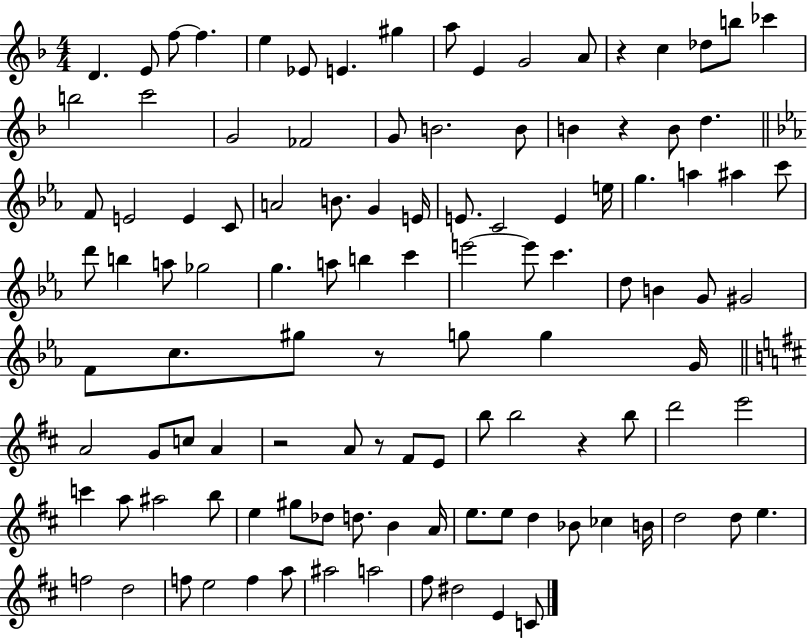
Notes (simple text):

D4/q. E4/e F5/e F5/q. E5/q Eb4/e E4/q. G#5/q A5/e E4/q G4/h A4/e R/q C5/q Db5/e B5/e Cb6/q B5/h C6/h G4/h Fb4/h G4/e B4/h. B4/e B4/q R/q B4/e D5/q. F4/e E4/h E4/q C4/e A4/h B4/e. G4/q E4/s E4/e. C4/h E4/q E5/s G5/q. A5/q A#5/q C6/e D6/e B5/q A5/e Gb5/h G5/q. A5/e B5/q C6/q E6/h E6/e C6/q. D5/e B4/q G4/e G#4/h F4/e C5/e. G#5/e R/e G5/e G5/q G4/s A4/h G4/e C5/e A4/q R/h A4/e R/e F#4/e E4/e B5/e B5/h R/q B5/e D6/h E6/h C6/q A5/e A#5/h B5/e E5/q G#5/e Db5/e D5/e. B4/q A4/s E5/e. E5/e D5/q Bb4/e Cb5/q B4/s D5/h D5/e E5/q. F5/h D5/h F5/e E5/h F5/q A5/e A#5/h A5/h F#5/e D#5/h E4/q C4/e